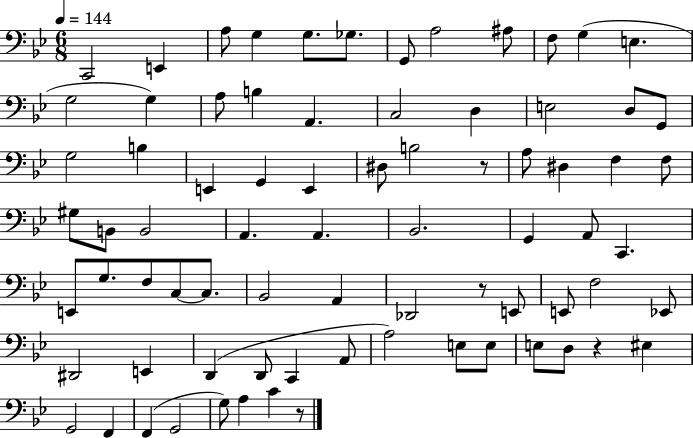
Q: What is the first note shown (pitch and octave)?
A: C2